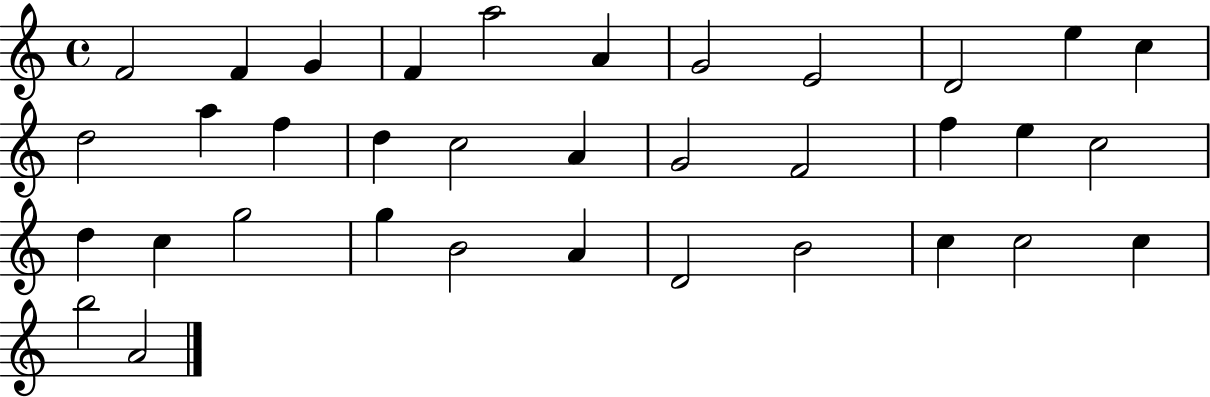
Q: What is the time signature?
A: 4/4